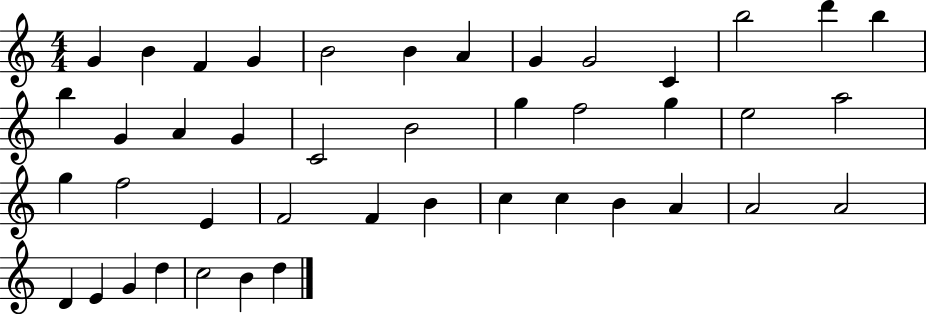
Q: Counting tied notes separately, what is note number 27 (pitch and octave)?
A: E4